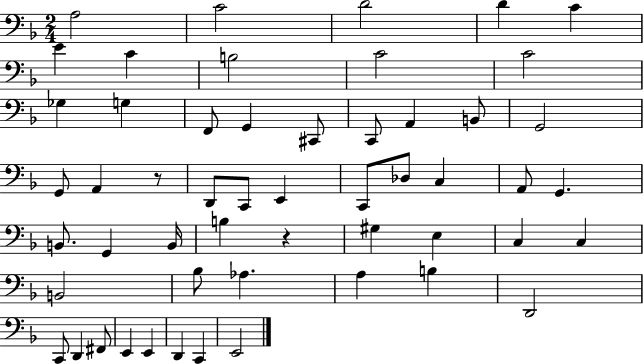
{
  \clef bass
  \numericTimeSignature
  \time 2/4
  \key f \major
  a2 | c'2 | d'2 | d'4 c'4 | \break e'4 c'4 | b2 | c'2 | c'2 | \break ges4 g4 | f,8 g,4 cis,8 | c,8 a,4 b,8 | g,2 | \break g,8 a,4 r8 | d,8 c,8 e,4 | c,8 des8 c4 | a,8 g,4. | \break b,8. g,4 b,16 | b4 r4 | gis4 e4 | c4 c4 | \break b,2 | bes8 aes4. | a4 b4 | d,2 | \break c,8 d,4 fis,8 | e,4 e,4 | d,4 c,4 | e,2 | \break \bar "|."
}